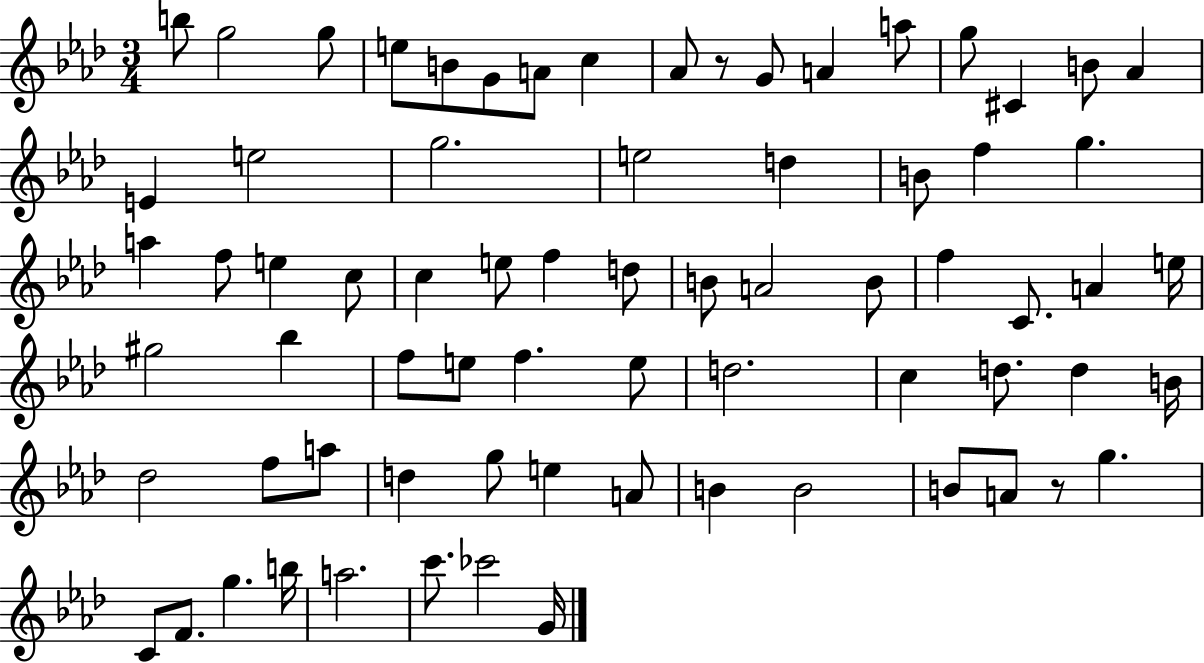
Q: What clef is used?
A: treble